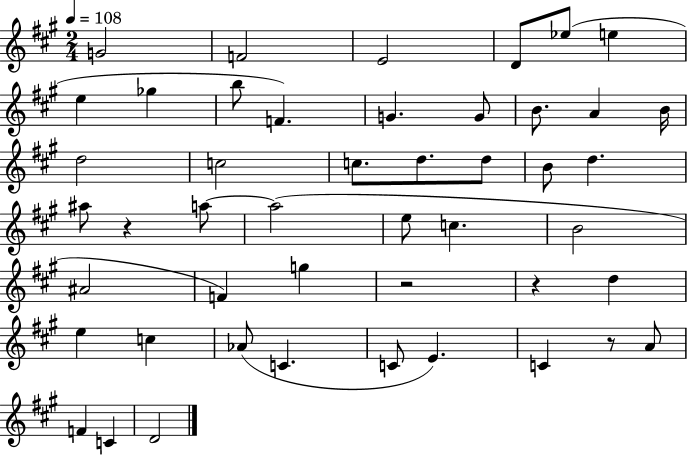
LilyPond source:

{
  \clef treble
  \numericTimeSignature
  \time 2/4
  \key a \major
  \tempo 4 = 108
  g'2 | f'2 | e'2 | d'8 ees''8( e''4 | \break e''4 ges''4 | b''8 f'4.) | g'4. g'8 | b'8. a'4 b'16 | \break d''2 | c''2 | c''8. d''8. d''8 | b'8 d''4. | \break ais''8 r4 a''8~ | a''2( | e''8 c''4. | b'2 | \break ais'2 | f'4) g''4 | r2 | r4 d''4 | \break e''4 c''4 | aes'8( c'4. | c'8 e'4.) | c'4 r8 a'8 | \break f'4 c'4 | d'2 | \bar "|."
}